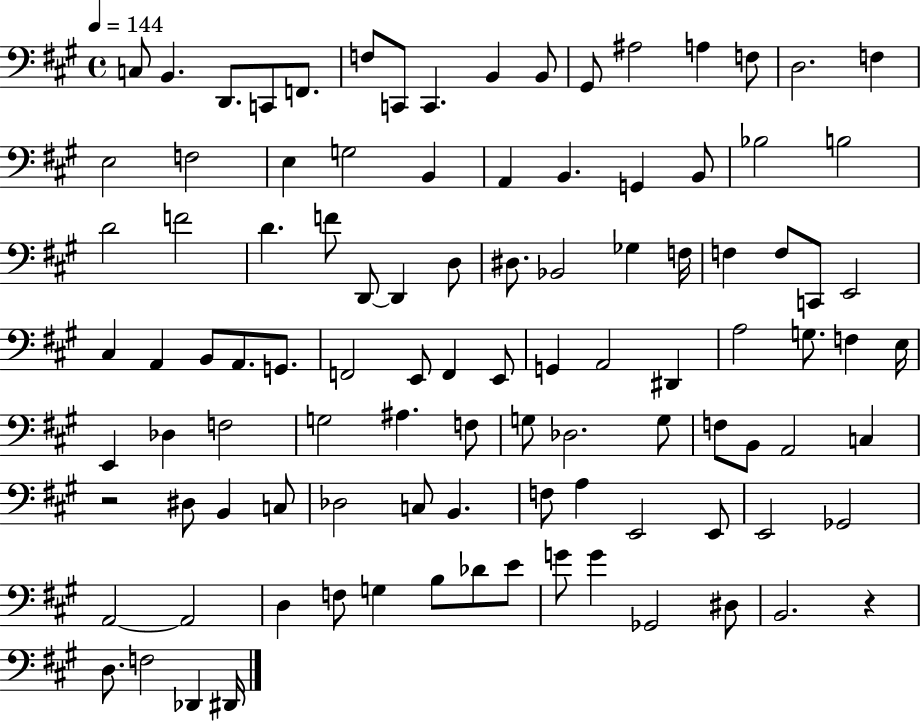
C3/e B2/q. D2/e. C2/e F2/e. F3/e C2/e C2/q. B2/q B2/e G#2/e A#3/h A3/q F3/e D3/h. F3/q E3/h F3/h E3/q G3/h B2/q A2/q B2/q. G2/q B2/e Bb3/h B3/h D4/h F4/h D4/q. F4/e D2/e D2/q D3/e D#3/e. Bb2/h Gb3/q F3/s F3/q F3/e C2/e E2/h C#3/q A2/q B2/e A2/e. G2/e. F2/h E2/e F2/q E2/e G2/q A2/h D#2/q A3/h G3/e. F3/q E3/s E2/q Db3/q F3/h G3/h A#3/q. F3/e G3/e Db3/h. G3/e F3/e B2/e A2/h C3/q R/h D#3/e B2/q C3/e Db3/h C3/e B2/q. F3/e A3/q E2/h E2/e E2/h Gb2/h A2/h A2/h D3/q F3/e G3/q B3/e Db4/e E4/e G4/e G4/q Gb2/h D#3/e B2/h. R/q D3/e. F3/h Db2/q D#2/s